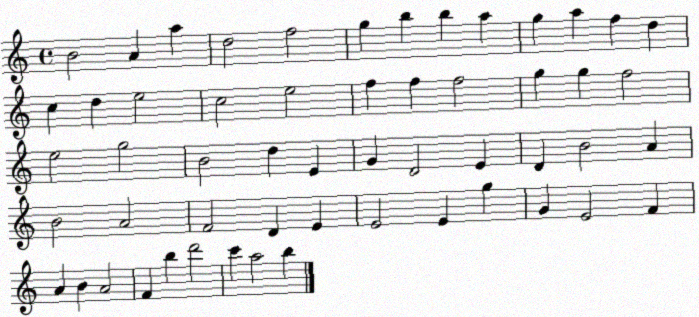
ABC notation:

X:1
T:
M:C
L:1/8
K:C
B4 A2 a2 | d4 f4 | g2 b2 b2 a2 | g2 a2 f2 d2 |
c2 d2 e4 | c4 e4 | f2 f2 f4 | g2 g2 f4 |
e4 g4 | B4 d2 E2 | G2 D4 E2 | D2 B4 A2 |
B4 A4 | F4 D2 E2 | E4 E2 g2 | G2 E4 F2 |
A2 B2 A4 | F2 b2 d'4 | c'2 a4 b2 |]